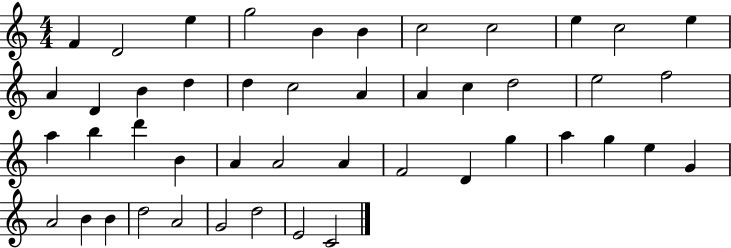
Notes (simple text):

F4/q D4/h E5/q G5/h B4/q B4/q C5/h C5/h E5/q C5/h E5/q A4/q D4/q B4/q D5/q D5/q C5/h A4/q A4/q C5/q D5/h E5/h F5/h A5/q B5/q D6/q B4/q A4/q A4/h A4/q F4/h D4/q G5/q A5/q G5/q E5/q G4/q A4/h B4/q B4/q D5/h A4/h G4/h D5/h E4/h C4/h